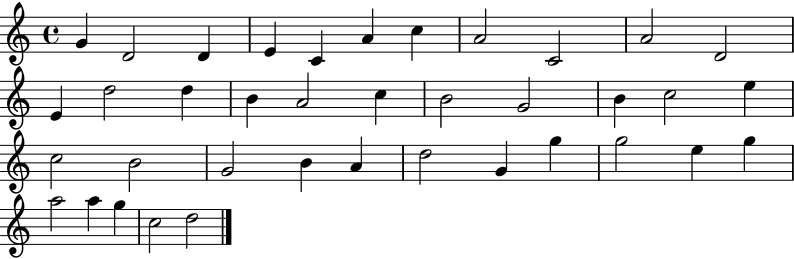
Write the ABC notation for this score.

X:1
T:
M:C
L:1/8
K:C
G2 D4 D2 | E2 C2 A2 c2 | A4 C4 | A4 D4 |
E2 d4 d2 | B2 A4 c2 | B4 G4 | B2 c4 e2 |
c4 B4 | G4 B2 A2 | d4 G2 g2 | g4 e2 g2 |
a4 a2 g2 | c4 d4 |]